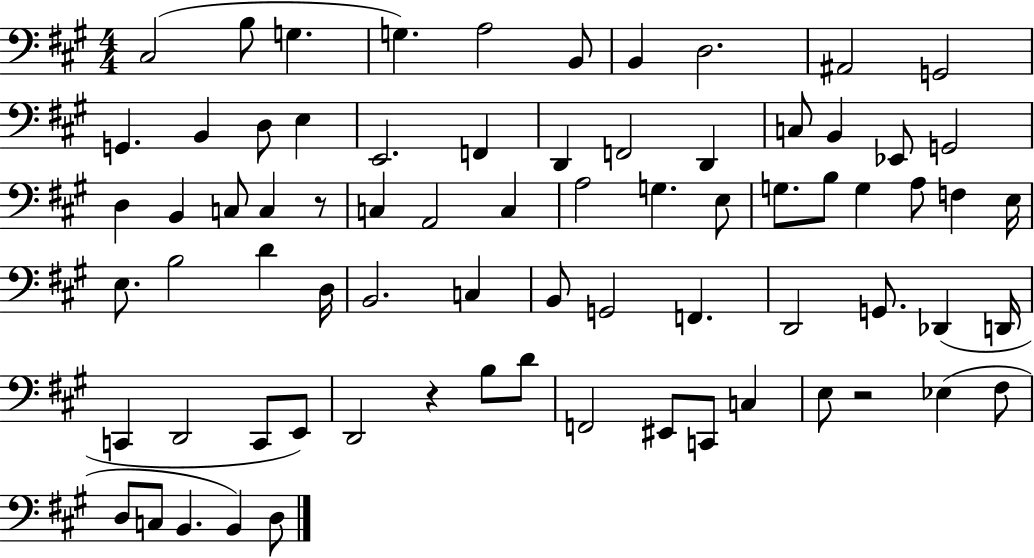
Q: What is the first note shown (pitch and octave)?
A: C#3